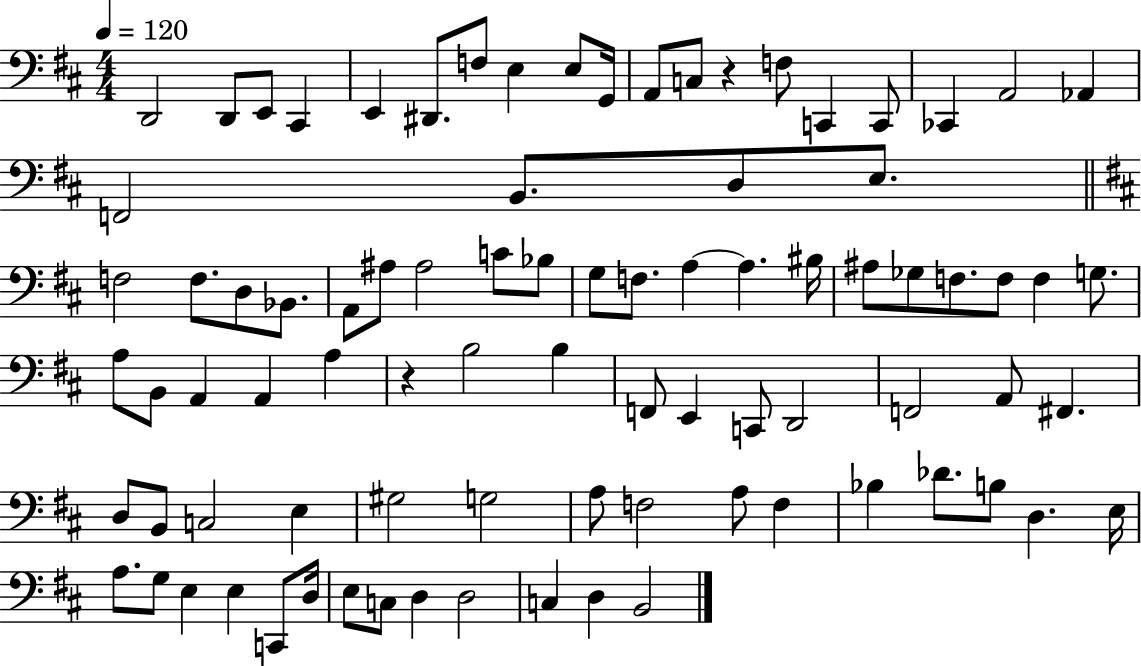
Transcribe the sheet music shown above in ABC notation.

X:1
T:
M:4/4
L:1/8
Q:1/4=120
K:D clef=bass
D,,4 D,, E,, C,,2 | E,,2 ^D,,3/2 =F, E,2 E, G,,/2 | A,, =C, z2 =F, =C,,2 =C,, | _C,,2 A,,4 _A,,2 |
=F,,4 B,,3/2 D, E,3/2 ||
K:D clef=bass
=F,4 =F,3/2 D, _B,,3/2 | A,, ^A, ^A,4 =C _B, | G, =F,3/2 A,2- A,3 ^B,/2 | ^A, _G, =F,3/2 =F, =F,2 =G,3/2 |
A, B,, A,,2 A,,2 A,2 | z2 B,4 B,2 | =F,, E,,2 =C,, D,,4 | =F,,4 A,, ^F,,3 |
D, B,, =C,4 E,2 | ^G,4 =G,4 | A, =F,4 A, =F,2 | _B,2 _D3/2 =B, =D,3 E,/2 |
A,3/2 G, E,2 E,2 =C,, D,/2 | E, =C, D,2 D,4 | =C,2 D,2 B,,4 |]